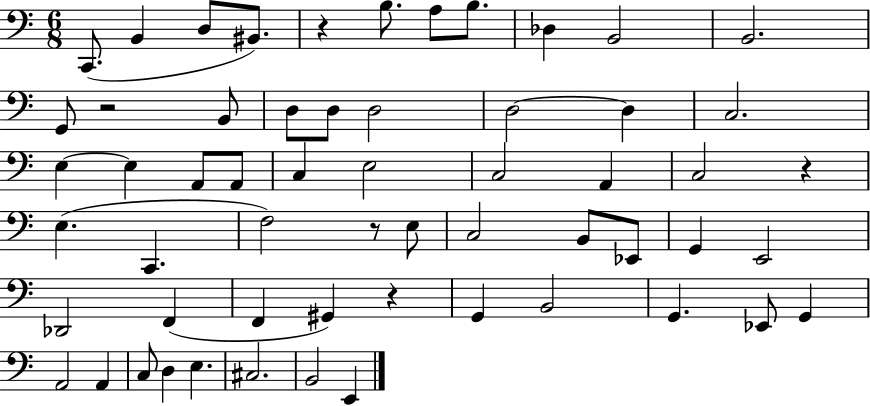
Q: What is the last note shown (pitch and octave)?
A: E2